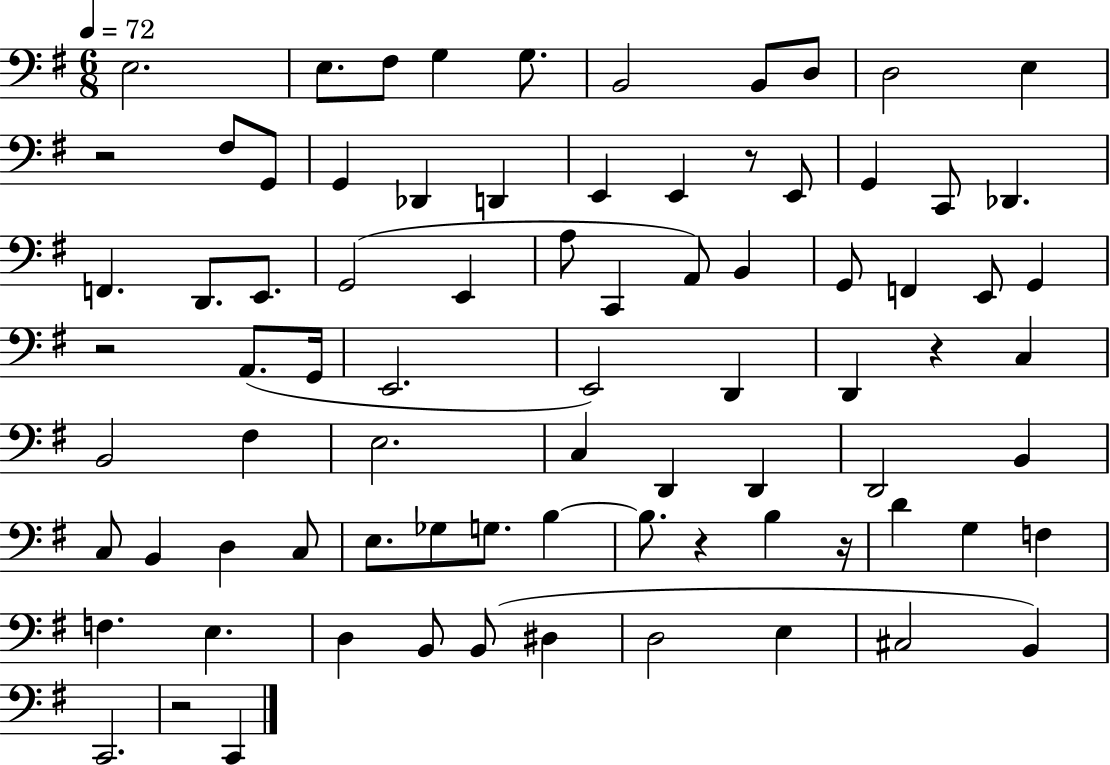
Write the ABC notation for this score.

X:1
T:
M:6/8
L:1/8
Q:1/4=72
K:G clef=bass
E,6 | E,3/2 F, G,2 G,3/2 | B,,4 B,, D, | D,4 E,2 |
z4 F, G,, | G,,2 _D,,2 =D,,2 | E,,2 E,,2 z E,, | G,,2 C,, _D,,3 |
=F,,3 D,,3/2 E,,3/2 | (G,,4 E,,2 | A, C,,2 A,,) B,,2 | G,, =F,,2 E,, G,,2 |
z4 (A,,3/2 G,,/2 | E,,6 | E,,4) D,,2 | D,,2 z2 C,2 |
B,,4 F,2 | E,6 | C,2 D,,2 D,,2 | D,,4 B,,2 |
C, B,,2 D,2 C, | E,3/2 _G, =G,3/2 B,2- | B,3/2 z2 B,2 z/2 | D2 G,2 =F,2 |
=F,3 E,3 | D,2 B,, (B,, ^D,2 | D,4 E,2 | ^C,4 B,,2) |
C,,6 | z4 C,,2 |]